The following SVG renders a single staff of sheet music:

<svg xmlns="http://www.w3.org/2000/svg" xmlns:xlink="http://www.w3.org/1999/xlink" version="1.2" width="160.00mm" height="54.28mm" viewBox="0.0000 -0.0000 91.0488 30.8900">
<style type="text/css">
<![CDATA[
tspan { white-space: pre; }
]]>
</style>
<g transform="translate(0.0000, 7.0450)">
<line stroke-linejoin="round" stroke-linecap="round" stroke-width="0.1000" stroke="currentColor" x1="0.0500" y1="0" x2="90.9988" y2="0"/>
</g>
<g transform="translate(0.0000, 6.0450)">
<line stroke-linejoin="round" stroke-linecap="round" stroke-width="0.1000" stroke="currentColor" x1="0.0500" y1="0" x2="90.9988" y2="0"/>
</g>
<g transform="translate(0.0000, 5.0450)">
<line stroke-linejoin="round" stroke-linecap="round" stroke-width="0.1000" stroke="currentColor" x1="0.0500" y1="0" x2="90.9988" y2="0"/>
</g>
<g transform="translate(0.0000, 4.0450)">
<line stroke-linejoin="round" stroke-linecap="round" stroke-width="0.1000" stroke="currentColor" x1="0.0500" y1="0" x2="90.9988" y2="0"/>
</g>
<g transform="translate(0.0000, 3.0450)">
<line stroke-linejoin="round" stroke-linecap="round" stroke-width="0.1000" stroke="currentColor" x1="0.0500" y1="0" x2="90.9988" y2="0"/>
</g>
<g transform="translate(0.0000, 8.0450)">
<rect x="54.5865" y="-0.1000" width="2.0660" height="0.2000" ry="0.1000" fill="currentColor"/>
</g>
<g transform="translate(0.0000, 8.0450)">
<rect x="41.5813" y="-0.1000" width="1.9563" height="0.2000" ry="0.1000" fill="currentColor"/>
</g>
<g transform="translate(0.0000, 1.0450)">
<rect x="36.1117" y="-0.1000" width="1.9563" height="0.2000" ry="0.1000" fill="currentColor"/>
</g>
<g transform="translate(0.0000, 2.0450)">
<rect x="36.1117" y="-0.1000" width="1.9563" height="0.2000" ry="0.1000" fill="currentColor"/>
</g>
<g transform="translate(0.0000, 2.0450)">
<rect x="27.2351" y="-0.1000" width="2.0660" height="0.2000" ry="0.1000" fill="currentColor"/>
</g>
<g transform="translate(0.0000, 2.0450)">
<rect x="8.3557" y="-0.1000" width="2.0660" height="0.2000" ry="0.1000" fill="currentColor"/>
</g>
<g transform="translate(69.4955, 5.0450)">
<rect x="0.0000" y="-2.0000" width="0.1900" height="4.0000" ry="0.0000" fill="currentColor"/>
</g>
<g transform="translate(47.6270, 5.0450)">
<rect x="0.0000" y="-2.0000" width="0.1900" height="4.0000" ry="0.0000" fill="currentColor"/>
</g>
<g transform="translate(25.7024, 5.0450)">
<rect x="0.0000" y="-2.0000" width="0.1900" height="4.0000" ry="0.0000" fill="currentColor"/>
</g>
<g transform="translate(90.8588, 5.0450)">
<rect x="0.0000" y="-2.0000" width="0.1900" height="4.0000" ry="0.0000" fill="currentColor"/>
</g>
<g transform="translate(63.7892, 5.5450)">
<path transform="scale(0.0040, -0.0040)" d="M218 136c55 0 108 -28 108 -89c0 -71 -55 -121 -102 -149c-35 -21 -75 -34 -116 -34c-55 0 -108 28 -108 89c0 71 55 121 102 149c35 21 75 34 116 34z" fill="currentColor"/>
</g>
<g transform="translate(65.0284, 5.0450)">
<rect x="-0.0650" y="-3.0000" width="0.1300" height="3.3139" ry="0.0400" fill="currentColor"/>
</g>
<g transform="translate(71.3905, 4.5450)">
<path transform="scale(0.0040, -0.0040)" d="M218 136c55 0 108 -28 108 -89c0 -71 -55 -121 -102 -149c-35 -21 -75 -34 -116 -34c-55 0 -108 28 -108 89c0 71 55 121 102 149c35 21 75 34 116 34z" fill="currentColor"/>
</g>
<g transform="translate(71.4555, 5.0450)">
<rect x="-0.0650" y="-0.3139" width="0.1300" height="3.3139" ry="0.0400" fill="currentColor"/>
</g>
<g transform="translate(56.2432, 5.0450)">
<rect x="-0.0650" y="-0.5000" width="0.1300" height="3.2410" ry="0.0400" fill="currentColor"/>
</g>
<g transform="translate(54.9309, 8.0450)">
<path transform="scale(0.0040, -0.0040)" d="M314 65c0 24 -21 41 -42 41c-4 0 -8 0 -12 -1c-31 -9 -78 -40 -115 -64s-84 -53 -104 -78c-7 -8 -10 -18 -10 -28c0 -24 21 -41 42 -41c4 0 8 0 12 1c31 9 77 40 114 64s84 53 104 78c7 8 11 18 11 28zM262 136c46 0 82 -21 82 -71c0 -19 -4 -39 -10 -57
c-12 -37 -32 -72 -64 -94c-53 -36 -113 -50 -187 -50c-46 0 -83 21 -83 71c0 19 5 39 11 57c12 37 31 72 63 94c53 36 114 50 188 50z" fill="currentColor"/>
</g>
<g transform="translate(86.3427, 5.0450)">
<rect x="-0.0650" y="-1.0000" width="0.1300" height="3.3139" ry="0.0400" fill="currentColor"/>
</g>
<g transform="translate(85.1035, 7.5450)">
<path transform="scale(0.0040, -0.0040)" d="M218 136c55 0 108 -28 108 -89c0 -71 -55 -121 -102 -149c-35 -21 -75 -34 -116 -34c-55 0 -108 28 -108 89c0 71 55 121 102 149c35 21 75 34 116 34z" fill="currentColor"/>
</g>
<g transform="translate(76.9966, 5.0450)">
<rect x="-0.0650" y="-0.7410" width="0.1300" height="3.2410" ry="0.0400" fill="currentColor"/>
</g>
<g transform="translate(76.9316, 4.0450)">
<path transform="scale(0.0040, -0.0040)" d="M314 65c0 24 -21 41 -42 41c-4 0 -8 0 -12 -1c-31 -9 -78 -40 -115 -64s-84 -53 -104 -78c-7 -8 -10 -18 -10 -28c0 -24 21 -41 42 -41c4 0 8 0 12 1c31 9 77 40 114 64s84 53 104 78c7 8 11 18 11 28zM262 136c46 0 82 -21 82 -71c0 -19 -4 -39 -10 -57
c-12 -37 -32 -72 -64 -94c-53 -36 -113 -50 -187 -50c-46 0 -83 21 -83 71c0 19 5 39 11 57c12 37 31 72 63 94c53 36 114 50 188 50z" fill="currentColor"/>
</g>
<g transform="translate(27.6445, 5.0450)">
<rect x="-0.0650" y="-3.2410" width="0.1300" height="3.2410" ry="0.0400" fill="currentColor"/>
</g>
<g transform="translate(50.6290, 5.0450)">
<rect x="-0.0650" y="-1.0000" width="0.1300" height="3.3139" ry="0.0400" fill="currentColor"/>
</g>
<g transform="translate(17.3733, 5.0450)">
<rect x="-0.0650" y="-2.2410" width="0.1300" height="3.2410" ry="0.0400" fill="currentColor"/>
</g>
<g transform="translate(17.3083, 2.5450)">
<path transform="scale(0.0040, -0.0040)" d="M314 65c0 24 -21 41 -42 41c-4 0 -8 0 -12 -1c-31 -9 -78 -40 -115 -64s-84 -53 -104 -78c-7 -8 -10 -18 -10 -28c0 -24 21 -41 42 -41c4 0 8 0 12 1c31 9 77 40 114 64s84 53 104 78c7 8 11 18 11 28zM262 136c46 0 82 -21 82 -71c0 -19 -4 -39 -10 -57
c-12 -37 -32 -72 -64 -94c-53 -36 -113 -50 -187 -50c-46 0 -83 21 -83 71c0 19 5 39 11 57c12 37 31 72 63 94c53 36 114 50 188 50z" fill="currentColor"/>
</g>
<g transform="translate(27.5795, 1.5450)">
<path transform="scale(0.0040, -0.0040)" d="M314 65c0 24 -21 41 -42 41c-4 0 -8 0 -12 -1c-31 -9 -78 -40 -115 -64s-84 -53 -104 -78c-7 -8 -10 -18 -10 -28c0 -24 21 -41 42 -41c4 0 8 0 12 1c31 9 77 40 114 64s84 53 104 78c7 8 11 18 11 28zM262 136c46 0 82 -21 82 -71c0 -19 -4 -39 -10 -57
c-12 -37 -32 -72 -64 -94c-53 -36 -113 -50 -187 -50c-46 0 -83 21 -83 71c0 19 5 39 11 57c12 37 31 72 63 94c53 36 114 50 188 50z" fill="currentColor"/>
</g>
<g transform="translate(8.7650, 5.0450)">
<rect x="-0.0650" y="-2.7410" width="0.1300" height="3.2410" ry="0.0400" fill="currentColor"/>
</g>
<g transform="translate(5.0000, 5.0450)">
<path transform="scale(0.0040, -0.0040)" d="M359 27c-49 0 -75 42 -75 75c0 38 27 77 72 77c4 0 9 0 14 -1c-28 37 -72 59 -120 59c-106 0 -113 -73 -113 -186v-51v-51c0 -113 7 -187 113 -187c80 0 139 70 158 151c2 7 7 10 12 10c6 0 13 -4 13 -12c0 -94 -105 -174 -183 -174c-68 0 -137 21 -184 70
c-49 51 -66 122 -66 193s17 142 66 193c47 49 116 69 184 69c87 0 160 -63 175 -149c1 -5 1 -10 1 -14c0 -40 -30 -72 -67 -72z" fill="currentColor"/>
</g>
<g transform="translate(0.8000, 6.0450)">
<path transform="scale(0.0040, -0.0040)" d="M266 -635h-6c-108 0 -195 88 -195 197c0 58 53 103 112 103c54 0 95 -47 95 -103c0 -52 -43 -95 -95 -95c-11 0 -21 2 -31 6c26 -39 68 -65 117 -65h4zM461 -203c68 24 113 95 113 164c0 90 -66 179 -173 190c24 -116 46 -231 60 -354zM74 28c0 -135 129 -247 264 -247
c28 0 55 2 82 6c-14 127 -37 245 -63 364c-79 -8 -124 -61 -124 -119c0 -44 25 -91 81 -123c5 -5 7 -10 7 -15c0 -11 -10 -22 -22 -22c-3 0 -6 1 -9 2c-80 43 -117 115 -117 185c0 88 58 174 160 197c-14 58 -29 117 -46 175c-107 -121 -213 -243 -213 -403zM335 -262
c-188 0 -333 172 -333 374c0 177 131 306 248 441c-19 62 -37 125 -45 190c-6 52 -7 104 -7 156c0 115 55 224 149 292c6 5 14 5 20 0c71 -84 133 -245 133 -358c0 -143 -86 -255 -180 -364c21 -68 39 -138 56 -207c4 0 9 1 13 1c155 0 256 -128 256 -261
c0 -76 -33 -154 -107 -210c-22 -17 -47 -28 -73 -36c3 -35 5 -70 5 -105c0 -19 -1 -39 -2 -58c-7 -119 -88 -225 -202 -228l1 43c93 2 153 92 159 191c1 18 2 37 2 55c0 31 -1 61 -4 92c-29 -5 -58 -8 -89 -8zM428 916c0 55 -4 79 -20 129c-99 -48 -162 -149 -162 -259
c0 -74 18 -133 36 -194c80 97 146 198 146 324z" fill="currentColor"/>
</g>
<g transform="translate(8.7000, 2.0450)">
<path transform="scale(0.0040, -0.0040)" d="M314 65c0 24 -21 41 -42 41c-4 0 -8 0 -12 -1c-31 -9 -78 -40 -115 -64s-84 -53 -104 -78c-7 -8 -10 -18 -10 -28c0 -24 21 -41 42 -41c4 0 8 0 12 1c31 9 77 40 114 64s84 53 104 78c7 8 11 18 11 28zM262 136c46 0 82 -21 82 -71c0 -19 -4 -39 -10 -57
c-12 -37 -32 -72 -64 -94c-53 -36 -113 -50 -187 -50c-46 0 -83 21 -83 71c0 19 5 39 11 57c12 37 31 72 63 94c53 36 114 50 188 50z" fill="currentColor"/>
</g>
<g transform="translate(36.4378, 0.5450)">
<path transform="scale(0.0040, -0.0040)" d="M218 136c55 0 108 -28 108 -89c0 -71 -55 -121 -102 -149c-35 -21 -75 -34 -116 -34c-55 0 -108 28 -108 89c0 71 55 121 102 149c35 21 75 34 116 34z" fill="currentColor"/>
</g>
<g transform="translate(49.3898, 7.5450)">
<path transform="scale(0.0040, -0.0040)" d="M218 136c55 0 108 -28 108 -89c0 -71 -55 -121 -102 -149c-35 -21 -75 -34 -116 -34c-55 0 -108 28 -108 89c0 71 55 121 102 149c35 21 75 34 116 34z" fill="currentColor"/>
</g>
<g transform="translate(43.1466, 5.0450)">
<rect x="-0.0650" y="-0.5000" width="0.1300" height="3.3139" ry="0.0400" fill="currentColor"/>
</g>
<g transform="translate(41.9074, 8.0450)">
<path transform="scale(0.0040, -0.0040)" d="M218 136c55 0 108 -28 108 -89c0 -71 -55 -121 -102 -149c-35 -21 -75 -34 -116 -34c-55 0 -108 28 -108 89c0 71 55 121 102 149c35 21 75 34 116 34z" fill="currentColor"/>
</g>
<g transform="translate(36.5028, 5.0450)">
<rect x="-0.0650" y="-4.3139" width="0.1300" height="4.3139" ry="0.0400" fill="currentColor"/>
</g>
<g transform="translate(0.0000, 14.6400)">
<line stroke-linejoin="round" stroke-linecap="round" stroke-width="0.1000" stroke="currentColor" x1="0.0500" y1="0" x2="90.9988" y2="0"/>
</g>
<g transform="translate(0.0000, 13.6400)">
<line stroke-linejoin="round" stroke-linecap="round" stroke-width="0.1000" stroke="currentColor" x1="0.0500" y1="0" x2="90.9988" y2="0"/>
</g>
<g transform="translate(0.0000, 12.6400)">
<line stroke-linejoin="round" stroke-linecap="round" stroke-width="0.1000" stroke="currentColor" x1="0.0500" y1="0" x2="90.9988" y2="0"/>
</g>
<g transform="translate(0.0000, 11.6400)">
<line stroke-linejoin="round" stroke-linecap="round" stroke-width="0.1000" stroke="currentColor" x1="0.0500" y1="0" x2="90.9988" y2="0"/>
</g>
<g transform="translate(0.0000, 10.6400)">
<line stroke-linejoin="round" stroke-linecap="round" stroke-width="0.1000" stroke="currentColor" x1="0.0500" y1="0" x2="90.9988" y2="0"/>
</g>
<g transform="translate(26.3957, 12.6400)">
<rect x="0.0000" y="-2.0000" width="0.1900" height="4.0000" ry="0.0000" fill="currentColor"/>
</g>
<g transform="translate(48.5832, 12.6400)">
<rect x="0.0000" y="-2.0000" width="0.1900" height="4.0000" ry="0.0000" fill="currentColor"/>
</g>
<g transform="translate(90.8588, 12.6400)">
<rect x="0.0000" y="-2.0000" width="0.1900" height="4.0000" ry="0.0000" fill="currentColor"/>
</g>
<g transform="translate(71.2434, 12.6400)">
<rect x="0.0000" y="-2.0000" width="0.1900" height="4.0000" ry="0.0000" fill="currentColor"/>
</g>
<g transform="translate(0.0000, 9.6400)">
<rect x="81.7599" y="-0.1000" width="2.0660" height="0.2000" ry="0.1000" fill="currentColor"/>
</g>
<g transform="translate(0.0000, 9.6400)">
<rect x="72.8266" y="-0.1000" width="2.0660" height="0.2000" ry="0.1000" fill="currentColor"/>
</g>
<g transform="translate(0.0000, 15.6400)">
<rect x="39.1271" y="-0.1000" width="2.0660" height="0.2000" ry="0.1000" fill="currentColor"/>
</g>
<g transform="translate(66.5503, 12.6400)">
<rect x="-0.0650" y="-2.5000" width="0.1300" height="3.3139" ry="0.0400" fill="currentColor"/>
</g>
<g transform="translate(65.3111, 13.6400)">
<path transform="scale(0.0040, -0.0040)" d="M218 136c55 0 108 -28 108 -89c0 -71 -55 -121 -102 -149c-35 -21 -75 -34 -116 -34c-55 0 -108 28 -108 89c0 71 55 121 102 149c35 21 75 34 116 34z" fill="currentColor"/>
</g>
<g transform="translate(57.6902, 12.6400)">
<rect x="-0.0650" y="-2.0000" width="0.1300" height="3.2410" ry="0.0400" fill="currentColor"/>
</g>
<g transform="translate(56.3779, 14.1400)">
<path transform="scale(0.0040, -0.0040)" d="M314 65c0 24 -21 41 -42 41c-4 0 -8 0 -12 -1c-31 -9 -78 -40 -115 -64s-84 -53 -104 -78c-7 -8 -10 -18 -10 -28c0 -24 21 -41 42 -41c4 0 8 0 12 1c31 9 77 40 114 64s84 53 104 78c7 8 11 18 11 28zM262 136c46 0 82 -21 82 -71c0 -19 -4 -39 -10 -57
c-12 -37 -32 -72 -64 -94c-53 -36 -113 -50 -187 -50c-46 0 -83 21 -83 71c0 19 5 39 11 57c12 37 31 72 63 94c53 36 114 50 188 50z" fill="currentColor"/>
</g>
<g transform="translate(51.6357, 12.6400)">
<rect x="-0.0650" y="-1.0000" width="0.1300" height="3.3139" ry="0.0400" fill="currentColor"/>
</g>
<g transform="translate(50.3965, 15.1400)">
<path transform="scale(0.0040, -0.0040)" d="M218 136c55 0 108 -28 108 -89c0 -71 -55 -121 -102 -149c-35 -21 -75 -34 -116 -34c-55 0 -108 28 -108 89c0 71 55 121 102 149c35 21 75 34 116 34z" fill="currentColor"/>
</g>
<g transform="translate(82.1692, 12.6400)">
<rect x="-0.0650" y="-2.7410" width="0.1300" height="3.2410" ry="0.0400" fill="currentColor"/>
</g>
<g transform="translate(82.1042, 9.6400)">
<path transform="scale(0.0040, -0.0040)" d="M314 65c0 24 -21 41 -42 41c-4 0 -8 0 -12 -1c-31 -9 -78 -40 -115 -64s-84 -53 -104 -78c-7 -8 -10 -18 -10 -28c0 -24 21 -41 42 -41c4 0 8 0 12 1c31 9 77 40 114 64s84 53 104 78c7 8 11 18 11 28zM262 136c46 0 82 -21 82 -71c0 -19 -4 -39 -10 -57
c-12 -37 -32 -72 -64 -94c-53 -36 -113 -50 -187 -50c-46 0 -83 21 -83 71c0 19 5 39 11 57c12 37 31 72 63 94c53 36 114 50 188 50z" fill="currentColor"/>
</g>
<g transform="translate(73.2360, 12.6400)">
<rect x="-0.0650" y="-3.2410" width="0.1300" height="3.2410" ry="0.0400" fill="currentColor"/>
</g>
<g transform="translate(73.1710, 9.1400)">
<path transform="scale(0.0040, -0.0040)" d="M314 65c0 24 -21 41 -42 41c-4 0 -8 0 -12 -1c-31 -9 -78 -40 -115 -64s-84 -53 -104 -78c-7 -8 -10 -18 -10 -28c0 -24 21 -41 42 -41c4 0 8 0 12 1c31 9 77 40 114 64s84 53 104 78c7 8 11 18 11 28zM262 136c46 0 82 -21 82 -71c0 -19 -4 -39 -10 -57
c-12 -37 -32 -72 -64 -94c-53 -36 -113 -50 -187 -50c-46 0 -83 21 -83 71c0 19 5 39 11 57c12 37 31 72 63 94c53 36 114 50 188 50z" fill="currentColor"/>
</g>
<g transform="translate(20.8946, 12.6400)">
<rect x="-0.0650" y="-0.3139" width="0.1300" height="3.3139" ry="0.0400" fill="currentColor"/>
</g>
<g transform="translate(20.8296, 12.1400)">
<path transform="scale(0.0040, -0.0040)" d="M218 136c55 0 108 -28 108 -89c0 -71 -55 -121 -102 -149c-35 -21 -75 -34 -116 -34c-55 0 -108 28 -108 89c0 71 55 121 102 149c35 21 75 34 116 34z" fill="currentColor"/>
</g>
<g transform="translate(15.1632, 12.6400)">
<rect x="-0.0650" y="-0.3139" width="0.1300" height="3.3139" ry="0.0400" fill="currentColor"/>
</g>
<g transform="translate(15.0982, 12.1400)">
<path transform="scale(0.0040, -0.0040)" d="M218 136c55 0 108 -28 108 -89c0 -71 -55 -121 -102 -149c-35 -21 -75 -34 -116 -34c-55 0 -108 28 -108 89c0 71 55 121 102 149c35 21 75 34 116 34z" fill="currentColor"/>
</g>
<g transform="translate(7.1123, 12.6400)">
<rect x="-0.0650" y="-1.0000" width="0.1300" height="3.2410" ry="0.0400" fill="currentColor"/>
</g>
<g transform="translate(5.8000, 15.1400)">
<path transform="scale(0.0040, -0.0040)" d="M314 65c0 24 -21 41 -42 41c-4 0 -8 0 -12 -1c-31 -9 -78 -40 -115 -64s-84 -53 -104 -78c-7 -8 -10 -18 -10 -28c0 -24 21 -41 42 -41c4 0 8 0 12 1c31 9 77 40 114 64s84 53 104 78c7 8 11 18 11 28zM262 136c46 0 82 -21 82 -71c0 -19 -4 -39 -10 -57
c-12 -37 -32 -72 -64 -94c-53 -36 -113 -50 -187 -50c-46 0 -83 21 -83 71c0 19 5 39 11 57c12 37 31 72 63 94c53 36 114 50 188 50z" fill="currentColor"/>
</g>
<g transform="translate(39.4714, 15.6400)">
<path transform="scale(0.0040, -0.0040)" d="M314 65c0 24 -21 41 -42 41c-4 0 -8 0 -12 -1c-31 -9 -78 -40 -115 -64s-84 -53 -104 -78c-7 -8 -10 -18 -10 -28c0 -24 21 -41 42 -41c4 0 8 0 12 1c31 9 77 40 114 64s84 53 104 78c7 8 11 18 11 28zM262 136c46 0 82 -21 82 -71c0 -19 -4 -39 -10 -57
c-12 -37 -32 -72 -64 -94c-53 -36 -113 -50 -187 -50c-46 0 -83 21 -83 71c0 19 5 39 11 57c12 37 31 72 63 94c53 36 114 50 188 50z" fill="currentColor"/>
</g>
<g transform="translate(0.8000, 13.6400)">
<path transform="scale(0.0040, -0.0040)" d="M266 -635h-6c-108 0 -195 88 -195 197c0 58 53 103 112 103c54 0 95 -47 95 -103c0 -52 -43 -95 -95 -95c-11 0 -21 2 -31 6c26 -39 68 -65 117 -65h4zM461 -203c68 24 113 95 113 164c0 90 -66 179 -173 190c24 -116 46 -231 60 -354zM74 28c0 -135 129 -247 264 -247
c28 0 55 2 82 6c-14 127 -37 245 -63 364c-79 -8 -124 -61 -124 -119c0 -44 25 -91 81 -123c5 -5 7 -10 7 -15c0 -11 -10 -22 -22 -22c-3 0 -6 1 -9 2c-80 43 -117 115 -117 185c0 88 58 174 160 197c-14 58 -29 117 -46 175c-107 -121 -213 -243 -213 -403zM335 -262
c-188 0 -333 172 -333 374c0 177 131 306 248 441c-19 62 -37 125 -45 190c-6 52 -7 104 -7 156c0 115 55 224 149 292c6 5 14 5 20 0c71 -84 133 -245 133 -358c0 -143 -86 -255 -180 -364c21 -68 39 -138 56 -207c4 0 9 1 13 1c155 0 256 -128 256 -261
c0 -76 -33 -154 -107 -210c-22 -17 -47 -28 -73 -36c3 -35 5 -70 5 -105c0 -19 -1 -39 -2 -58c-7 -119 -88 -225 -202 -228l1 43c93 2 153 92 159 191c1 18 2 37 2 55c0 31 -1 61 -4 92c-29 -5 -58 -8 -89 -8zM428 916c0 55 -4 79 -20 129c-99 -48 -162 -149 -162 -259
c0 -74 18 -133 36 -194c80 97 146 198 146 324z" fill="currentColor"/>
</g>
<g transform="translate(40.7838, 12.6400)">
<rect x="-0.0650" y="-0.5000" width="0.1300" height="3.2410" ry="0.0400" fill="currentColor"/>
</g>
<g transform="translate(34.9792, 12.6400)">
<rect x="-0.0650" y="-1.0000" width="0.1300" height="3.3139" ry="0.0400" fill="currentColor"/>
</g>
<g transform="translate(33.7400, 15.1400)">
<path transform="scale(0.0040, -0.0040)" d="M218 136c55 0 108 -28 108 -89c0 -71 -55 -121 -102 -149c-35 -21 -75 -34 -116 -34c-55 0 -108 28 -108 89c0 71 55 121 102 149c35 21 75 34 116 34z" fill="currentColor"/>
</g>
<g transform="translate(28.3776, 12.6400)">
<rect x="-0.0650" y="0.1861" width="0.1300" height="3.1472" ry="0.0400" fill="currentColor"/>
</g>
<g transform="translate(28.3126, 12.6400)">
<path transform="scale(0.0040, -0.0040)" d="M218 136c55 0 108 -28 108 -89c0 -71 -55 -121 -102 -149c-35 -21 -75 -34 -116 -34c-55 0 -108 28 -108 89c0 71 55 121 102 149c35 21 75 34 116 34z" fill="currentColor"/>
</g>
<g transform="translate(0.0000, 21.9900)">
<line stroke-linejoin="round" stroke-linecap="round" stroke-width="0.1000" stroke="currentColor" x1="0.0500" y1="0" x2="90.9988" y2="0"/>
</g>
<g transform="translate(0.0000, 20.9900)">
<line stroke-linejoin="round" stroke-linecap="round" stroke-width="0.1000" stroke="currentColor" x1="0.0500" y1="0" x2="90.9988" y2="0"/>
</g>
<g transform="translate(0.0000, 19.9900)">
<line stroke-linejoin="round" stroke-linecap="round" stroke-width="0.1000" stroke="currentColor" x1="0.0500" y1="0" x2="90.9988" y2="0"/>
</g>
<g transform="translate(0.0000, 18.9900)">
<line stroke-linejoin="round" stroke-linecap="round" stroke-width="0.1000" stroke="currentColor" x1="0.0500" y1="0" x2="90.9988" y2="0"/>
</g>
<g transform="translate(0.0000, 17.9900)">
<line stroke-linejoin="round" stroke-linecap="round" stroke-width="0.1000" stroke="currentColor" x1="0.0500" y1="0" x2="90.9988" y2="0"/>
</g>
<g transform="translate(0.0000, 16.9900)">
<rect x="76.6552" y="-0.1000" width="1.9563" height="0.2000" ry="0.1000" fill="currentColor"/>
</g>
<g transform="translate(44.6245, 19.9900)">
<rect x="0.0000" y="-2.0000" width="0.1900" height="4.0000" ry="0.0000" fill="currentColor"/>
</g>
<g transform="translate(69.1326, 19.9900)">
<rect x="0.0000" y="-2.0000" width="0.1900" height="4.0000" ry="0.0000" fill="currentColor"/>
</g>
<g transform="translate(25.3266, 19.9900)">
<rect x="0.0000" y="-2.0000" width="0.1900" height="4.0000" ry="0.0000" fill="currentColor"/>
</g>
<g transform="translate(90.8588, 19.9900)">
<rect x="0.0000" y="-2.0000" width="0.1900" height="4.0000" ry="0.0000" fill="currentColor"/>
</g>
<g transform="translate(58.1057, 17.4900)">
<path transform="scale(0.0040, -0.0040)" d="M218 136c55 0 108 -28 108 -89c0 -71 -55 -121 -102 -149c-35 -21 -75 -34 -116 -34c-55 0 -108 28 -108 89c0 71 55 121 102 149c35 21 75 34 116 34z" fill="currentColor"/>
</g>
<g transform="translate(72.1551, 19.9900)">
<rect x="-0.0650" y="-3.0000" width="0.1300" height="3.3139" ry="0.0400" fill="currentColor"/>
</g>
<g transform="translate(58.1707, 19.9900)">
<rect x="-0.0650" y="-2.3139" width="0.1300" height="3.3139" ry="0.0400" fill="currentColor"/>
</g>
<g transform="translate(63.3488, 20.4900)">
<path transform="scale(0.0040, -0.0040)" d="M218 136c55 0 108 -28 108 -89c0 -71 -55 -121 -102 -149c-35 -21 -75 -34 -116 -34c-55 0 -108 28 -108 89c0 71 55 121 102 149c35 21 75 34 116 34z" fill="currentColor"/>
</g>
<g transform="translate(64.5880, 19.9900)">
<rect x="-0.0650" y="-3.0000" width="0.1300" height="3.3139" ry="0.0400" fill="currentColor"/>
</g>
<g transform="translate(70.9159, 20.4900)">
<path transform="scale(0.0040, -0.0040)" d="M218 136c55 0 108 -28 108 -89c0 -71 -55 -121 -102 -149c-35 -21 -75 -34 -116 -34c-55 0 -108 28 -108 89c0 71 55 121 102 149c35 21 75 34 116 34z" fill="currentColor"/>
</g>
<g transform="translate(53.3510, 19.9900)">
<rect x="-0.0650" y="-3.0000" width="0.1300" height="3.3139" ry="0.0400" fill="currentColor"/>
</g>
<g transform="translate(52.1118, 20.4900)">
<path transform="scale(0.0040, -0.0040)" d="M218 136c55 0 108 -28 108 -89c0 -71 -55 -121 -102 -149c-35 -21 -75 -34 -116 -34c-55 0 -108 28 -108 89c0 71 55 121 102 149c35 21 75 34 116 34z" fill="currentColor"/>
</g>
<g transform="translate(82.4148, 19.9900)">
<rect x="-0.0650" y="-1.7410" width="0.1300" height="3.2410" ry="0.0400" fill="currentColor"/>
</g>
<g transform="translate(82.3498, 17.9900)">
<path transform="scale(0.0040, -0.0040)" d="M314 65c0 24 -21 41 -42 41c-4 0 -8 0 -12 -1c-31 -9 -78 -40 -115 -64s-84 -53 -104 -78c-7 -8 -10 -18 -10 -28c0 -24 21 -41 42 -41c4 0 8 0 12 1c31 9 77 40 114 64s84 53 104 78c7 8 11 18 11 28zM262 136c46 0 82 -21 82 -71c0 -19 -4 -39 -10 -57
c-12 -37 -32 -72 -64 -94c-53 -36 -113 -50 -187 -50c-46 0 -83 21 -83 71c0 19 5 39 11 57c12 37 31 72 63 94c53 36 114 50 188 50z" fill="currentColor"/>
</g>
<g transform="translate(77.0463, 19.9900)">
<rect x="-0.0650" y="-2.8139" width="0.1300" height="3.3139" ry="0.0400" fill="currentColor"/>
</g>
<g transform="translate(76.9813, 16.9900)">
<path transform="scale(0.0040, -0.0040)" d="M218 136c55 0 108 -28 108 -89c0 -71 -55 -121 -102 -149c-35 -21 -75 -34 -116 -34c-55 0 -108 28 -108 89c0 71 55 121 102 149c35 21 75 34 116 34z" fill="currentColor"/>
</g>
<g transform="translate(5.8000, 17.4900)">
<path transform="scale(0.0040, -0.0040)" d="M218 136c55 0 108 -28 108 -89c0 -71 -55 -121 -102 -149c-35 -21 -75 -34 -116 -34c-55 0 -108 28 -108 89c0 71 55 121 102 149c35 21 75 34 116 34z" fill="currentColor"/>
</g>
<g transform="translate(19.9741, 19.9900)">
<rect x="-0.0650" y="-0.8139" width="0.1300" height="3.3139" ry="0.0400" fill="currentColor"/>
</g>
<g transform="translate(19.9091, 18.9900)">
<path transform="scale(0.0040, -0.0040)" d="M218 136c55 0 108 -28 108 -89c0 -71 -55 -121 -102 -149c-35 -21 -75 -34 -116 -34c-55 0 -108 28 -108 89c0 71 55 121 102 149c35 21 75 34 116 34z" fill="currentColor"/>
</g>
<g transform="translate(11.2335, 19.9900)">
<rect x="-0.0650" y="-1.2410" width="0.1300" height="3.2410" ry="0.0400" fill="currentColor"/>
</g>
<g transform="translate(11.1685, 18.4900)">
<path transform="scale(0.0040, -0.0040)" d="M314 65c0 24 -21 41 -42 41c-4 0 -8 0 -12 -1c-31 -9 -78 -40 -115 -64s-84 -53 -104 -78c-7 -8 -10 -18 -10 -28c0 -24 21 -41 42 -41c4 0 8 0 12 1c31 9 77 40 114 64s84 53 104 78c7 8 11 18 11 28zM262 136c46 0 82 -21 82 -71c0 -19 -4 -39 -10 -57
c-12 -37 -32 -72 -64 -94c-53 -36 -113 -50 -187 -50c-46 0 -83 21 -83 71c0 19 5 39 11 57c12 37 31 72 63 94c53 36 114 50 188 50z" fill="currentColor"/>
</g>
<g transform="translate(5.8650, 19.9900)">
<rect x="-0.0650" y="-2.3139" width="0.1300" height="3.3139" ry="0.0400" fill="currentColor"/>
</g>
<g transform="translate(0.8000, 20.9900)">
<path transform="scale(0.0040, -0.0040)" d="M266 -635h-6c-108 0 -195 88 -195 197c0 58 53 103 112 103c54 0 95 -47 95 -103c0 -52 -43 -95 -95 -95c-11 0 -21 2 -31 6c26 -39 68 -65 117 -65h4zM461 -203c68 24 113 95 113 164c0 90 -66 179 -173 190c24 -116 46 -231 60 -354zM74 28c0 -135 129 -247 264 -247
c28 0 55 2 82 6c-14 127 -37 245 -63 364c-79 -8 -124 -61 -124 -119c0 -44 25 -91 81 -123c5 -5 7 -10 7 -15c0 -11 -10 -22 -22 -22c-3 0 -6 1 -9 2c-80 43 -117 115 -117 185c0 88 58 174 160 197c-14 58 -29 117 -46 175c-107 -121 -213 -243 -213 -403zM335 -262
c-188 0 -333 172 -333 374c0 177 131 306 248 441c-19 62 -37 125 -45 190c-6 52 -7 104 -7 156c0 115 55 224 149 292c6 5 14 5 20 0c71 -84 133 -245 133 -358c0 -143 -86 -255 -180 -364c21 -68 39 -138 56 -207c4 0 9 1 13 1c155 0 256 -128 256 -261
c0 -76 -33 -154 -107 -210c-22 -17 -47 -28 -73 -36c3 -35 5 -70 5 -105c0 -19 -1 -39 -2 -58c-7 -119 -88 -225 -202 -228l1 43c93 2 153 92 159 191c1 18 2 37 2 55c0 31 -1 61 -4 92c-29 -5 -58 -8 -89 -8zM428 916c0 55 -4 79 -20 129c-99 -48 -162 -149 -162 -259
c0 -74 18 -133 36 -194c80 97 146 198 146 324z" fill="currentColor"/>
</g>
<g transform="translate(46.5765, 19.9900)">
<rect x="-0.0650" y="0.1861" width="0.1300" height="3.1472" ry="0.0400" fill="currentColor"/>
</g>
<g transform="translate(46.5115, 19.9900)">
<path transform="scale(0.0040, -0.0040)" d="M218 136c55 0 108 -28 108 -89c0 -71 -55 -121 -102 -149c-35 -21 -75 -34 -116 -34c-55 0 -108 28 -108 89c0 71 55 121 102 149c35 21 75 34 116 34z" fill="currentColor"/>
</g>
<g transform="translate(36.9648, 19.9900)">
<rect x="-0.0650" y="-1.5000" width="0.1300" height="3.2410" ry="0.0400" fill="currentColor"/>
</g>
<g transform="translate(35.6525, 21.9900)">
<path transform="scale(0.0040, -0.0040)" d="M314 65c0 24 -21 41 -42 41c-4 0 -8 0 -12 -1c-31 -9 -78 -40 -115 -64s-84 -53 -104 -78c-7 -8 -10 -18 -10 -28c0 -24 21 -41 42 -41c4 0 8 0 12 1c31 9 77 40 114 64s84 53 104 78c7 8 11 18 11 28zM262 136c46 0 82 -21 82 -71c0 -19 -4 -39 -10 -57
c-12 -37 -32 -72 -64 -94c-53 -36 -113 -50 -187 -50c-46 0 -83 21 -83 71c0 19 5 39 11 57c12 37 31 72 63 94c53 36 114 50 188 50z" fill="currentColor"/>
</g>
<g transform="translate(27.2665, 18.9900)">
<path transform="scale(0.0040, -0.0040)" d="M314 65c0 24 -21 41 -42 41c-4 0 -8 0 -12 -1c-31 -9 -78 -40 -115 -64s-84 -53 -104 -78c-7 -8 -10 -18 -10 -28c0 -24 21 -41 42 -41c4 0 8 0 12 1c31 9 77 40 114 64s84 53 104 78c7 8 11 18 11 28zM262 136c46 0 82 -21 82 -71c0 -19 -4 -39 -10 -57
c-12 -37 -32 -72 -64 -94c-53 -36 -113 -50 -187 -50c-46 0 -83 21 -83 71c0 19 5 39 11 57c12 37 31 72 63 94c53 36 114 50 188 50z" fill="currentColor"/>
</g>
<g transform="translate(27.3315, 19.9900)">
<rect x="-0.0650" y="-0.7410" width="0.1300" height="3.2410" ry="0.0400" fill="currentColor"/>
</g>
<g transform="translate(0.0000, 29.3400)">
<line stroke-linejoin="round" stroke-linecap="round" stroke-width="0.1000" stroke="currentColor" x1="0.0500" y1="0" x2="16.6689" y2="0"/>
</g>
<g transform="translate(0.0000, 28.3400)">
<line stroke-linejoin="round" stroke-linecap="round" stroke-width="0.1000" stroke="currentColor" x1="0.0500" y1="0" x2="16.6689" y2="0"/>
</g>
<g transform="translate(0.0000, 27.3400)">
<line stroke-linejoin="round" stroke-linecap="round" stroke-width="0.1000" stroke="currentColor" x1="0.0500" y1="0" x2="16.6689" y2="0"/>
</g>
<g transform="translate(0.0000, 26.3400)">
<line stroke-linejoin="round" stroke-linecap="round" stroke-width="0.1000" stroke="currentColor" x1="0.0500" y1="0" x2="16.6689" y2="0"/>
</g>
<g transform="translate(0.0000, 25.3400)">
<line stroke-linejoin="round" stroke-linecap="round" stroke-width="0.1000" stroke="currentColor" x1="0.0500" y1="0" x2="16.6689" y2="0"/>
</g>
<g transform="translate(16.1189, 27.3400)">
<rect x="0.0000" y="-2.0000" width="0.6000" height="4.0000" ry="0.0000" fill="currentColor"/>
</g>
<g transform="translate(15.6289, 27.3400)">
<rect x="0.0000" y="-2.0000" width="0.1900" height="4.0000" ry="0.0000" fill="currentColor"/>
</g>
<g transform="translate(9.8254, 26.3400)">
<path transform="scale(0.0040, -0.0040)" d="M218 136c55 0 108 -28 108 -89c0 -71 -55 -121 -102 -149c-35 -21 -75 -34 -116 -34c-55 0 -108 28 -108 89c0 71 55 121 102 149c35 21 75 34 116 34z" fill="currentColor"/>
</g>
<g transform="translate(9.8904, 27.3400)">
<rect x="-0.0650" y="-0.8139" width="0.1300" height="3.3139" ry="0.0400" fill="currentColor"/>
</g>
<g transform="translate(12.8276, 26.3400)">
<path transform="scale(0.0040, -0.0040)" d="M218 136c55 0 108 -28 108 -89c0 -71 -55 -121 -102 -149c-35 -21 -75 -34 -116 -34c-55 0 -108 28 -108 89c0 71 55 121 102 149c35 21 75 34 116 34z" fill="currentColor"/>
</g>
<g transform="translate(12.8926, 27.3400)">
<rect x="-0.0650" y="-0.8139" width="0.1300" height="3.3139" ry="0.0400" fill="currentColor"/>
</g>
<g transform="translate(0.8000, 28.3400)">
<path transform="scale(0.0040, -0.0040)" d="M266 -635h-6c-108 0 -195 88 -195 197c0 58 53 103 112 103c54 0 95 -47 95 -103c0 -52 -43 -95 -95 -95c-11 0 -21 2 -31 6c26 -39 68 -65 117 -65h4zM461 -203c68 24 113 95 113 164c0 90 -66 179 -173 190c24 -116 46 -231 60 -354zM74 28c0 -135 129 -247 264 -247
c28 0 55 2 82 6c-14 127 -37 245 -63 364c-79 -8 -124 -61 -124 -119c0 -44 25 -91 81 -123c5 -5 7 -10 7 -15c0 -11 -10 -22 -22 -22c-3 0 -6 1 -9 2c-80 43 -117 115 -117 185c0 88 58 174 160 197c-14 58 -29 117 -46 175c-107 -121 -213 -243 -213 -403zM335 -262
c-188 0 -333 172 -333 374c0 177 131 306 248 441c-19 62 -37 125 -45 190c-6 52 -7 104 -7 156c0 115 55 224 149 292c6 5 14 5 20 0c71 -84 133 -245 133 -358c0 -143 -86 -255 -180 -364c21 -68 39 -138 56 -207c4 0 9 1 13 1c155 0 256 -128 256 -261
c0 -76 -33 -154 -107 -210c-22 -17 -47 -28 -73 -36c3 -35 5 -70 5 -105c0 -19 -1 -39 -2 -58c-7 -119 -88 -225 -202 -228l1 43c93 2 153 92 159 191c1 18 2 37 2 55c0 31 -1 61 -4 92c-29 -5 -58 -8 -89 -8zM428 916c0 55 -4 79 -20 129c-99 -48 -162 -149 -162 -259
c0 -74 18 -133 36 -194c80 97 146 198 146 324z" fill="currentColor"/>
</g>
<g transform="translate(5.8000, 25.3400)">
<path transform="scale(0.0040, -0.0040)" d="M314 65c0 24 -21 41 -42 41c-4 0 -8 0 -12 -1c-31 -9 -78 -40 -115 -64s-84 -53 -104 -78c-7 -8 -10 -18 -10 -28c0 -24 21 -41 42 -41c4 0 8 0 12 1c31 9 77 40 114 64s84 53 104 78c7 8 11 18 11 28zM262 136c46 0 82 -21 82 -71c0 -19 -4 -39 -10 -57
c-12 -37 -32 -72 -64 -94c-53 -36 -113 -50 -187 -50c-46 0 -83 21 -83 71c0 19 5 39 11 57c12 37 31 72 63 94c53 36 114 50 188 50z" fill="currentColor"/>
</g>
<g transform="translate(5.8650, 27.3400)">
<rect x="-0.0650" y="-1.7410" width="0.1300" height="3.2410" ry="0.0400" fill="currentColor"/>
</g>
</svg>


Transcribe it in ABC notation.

X:1
T:
M:C
L:1/8
K:C
a4 g4 | b4 d'2 C2 | D2 C4 A2 | c2 d4 D2 |
D4 c2 c2 | B2 D2 C4 | D2 F4 G2 | b4 a4 |
g2 e4 d2 | d4 E4 | B2 A2 g2 A2 | A2 a2 f4 |
f4 d2 d2 |]